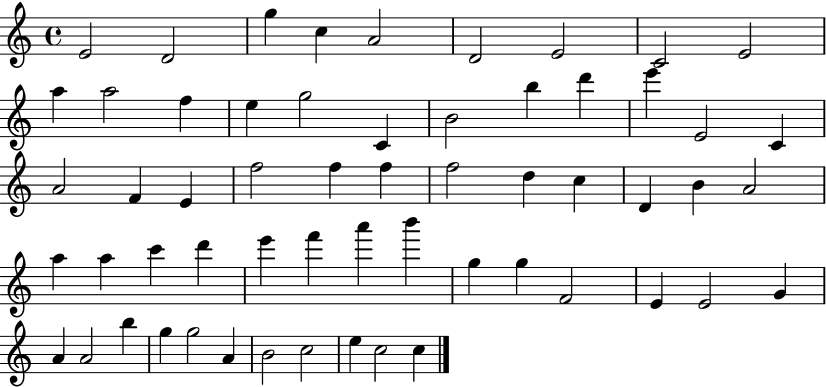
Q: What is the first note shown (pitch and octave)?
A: E4